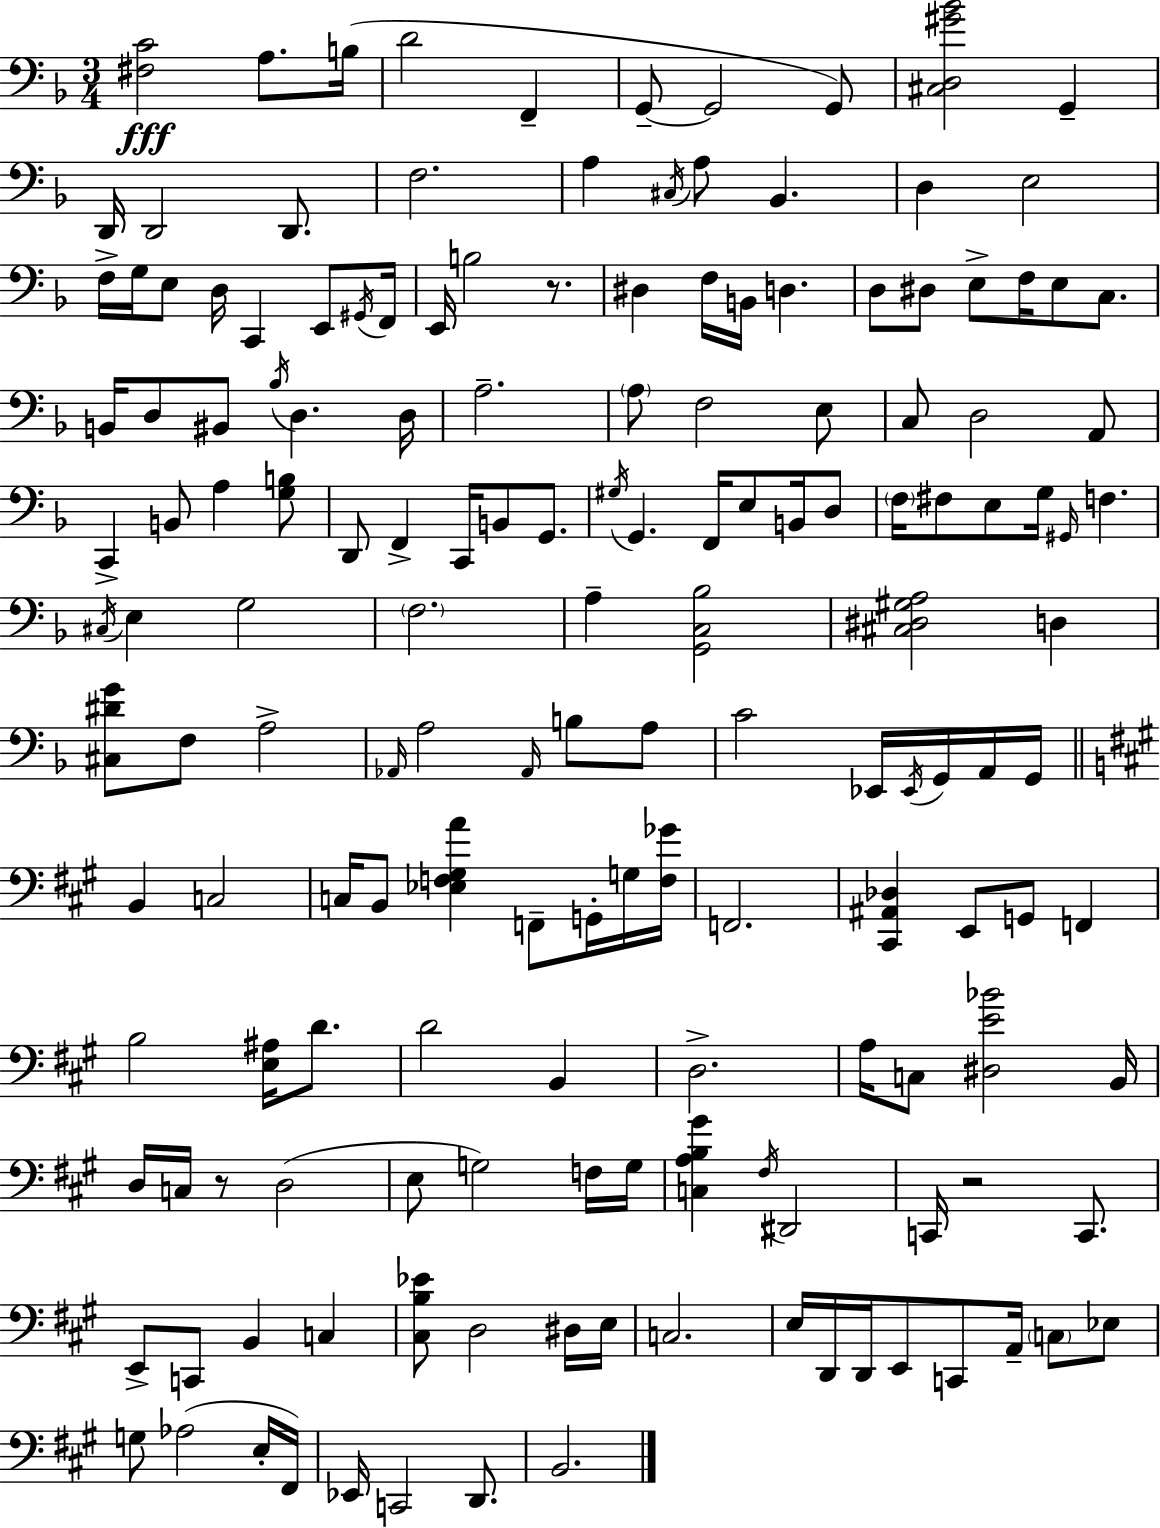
[F#3,C4]/h A3/e. B3/s D4/h F2/q G2/e G2/h G2/e [C#3,D3,G#4,Bb4]/h G2/q D2/s D2/h D2/e. F3/h. A3/q {C#3/s} A3/e Bb2/q. D3/q E3/h F3/s G3/s E3/e D3/s C2/q E2/e {G#2/s} F2/s E2/s B3/h R/e. D#3/q F3/s B2/s D3/q. D3/e D#3/e E3/e F3/s E3/e C3/e. B2/s D3/e B#2/e {Bb3/s} D3/q. D3/s A3/h. A3/e F3/h E3/e C3/e D3/h A2/e C2/q B2/e A3/q [G3,B3]/e D2/e F2/q C2/s B2/e G2/e. {G#3/s} G2/q. F2/s E3/e B2/s D3/e F3/s F#3/e E3/e G3/s {G#2/s} F3/q. {C#3/s} E3/q G3/h F3/h. A3/q [G2,C3,Bb3]/h [C#3,D#3,G#3,A3]/h D3/q [C#3,D#4,G4]/e F3/e A3/h {Ab2/s} A3/h {Ab2/s} B3/e A3/e C4/h Eb2/s {Eb2/s} G2/s A2/s G2/s B2/q C3/h C3/s B2/e [Eb3,F3,G#3,A4]/q F2/e G2/s G3/s [F3,Gb4]/s F2/h. [C#2,A#2,Db3]/q E2/e G2/e F2/q B3/h [E3,A#3]/s D4/e. D4/h B2/q D3/h. A3/s C3/e [D#3,E4,Bb4]/h B2/s D3/s C3/s R/e D3/h E3/e G3/h F3/s G3/s [C3,A3,B3,G#4]/q {F#3/s} D#2/h C2/s R/h C2/e. E2/e C2/e B2/q C3/q [C#3,B3,Eb4]/e D3/h D#3/s E3/s C3/h. E3/s D2/s D2/s E2/e C2/e A2/s C3/e Eb3/e G3/e Ab3/h E3/s F#2/s Eb2/s C2/h D2/e. B2/h.